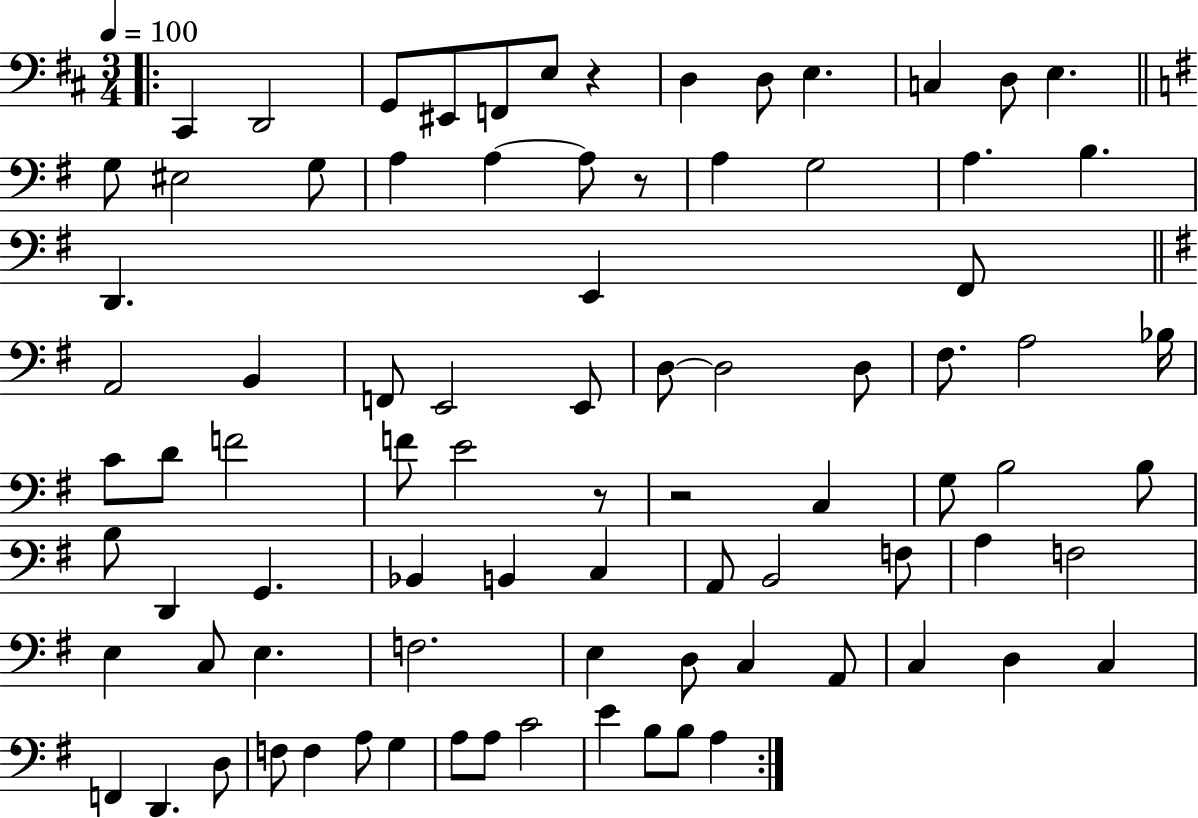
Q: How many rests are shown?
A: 4